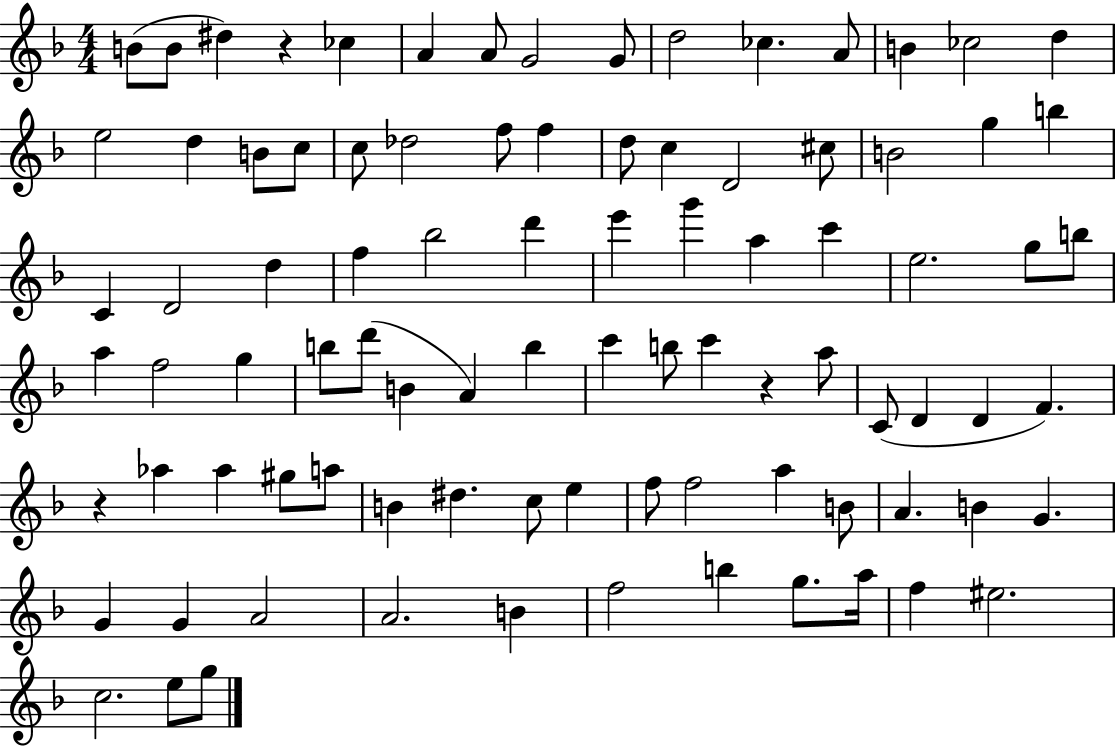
X:1
T:
M:4/4
L:1/8
K:F
(=B =B ^d2) z2 _c2 | A2 A G4 G | d4 _c3 A | =B2 _c4 d2 |
e4 d2 =B c | c _d4 f f2 | d c2 D4 ^c | =B4 g2 =b2 |
C2 D4 d2 | f2 b4 d'2 | e'2 g'2 a2 c'2 | e6 g =b |
a2 f4 g2 | =b (d' =B2 A2) =b2 | c'2 =b c'2 z2 a | (C D2 D2 F3) |
z2 _a2 _a2 ^g =a | =B2 ^d3 c e2 | f f4 a2 =B | A3 =B2 G3 |
G2 G2 A4 | A6 =B2 | f4 =b2 g3/2 a/2 | f2 ^e6 |
c6 e g |]